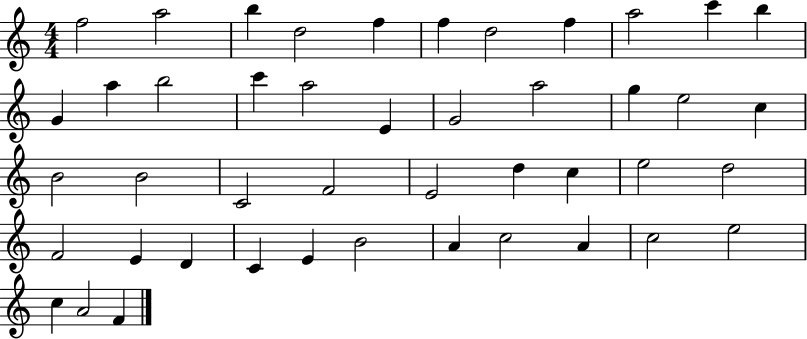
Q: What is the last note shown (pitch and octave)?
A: F4